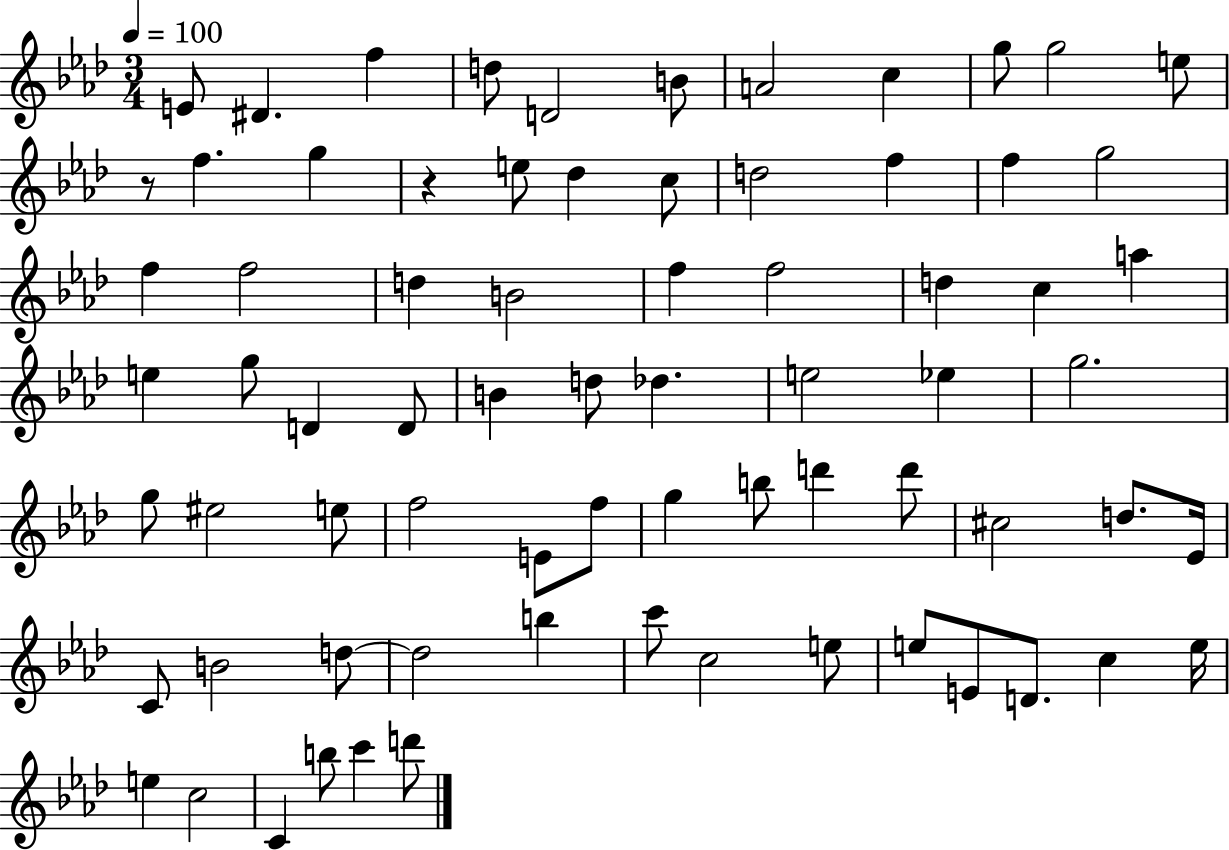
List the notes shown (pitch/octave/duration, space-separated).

E4/e D#4/q. F5/q D5/e D4/h B4/e A4/h C5/q G5/e G5/h E5/e R/e F5/q. G5/q R/q E5/e Db5/q C5/e D5/h F5/q F5/q G5/h F5/q F5/h D5/q B4/h F5/q F5/h D5/q C5/q A5/q E5/q G5/e D4/q D4/e B4/q D5/e Db5/q. E5/h Eb5/q G5/h. G5/e E#5/h E5/e F5/h E4/e F5/e G5/q B5/e D6/q D6/e C#5/h D5/e. Eb4/s C4/e B4/h D5/e D5/h B5/q C6/e C5/h E5/e E5/e E4/e D4/e. C5/q E5/s E5/q C5/h C4/q B5/e C6/q D6/e